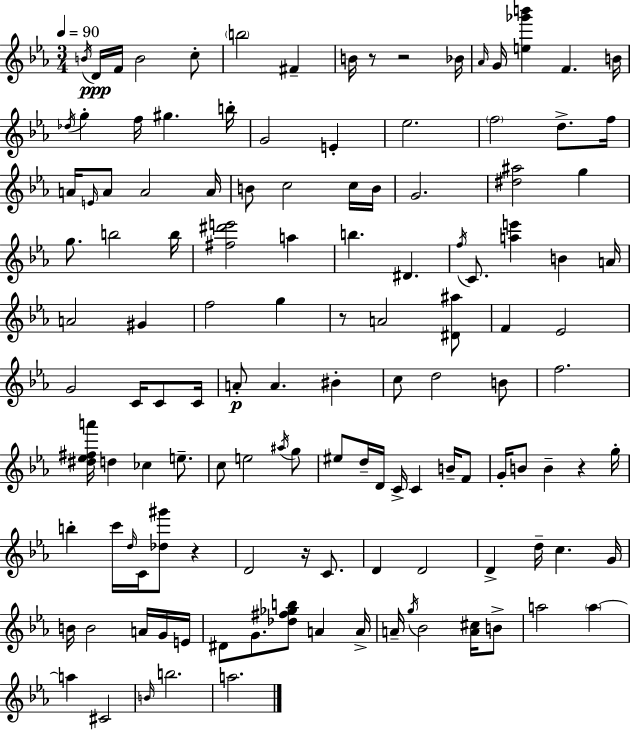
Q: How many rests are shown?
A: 6